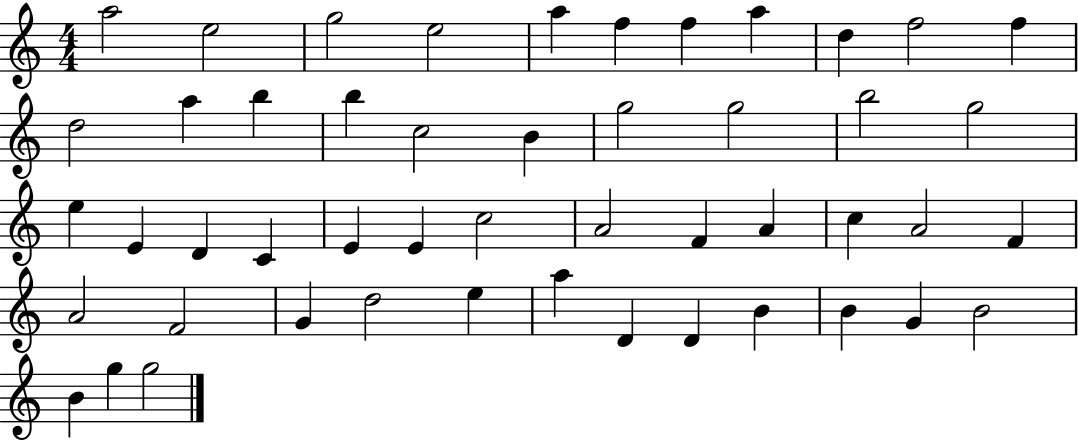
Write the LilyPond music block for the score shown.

{
  \clef treble
  \numericTimeSignature
  \time 4/4
  \key c \major
  a''2 e''2 | g''2 e''2 | a''4 f''4 f''4 a''4 | d''4 f''2 f''4 | \break d''2 a''4 b''4 | b''4 c''2 b'4 | g''2 g''2 | b''2 g''2 | \break e''4 e'4 d'4 c'4 | e'4 e'4 c''2 | a'2 f'4 a'4 | c''4 a'2 f'4 | \break a'2 f'2 | g'4 d''2 e''4 | a''4 d'4 d'4 b'4 | b'4 g'4 b'2 | \break b'4 g''4 g''2 | \bar "|."
}